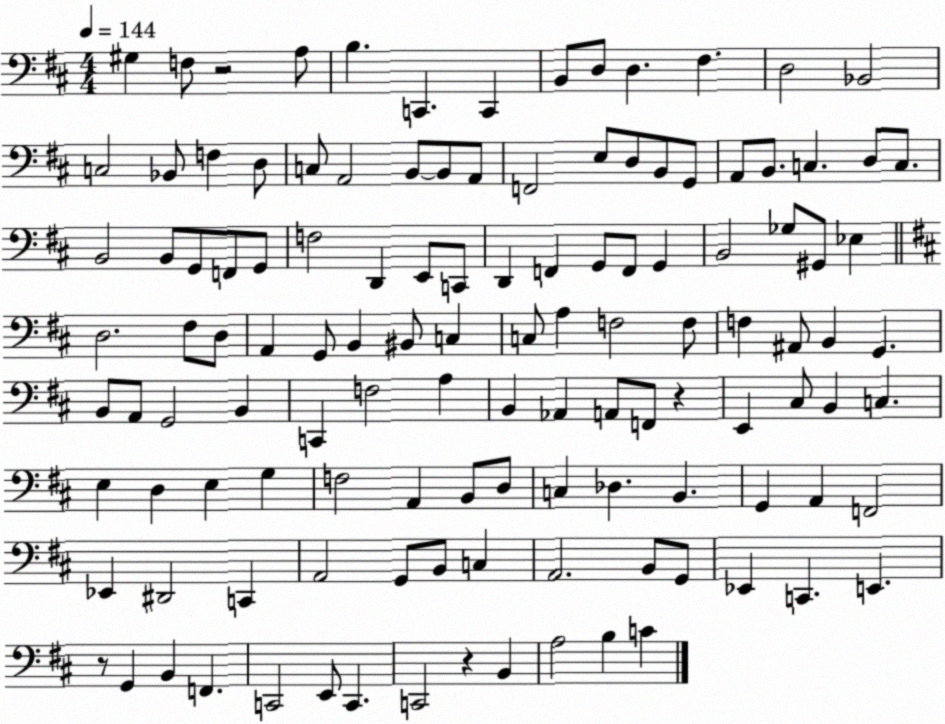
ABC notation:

X:1
T:
M:4/4
L:1/8
Q:1/4=144
K:D clef=bass
^G,2 =F, z4 A, | B,3 =C,,3 =C,,2 | B,, D, D,3 F,3 | D,4 _B,,4 |
=C,4 _B,, =F,2 D, | =C, A,,4 B,,- B,, A,, | =F,,4 E, D, B,, G,, | A,, B,,3/2 =C,3 D, =C,3/2 |
B,,4 B,, G,, =F,, G,, | =F,4 D,,2 E,, =C,, | D,,2 =F,,2 G,, =F,, G,,2 | B,,4 _G, ^G,, _E,2 ||
K:D clef=bass
D,6 F, D, | A,,2 G,, B,,2 ^B,, =C,2 | =C, A,2 =F,4 =F, | =F,2 ^A,, B,,2 G,,3 |
B,, A,, G,,4 B,,2 | =C,,2 =F,4 A,2 | B,,2 _A,,2 =A,, =F,, z2 | E,,2 C, B,,2 =C,3 |
E,2 D,2 E,2 G,2 | =F,4 A,,2 B,, D, | =C,2 _D,3 B,,3 | G,,2 A,,2 =F,,4 |
_E,,2 ^D,,4 =C,,2 | A,,4 G,, B,, =C,2 | A,,6 B,, G,, | _E,,2 =C,,3 =E,,3 |
z G,,2 B,,2 =F,,3 | =C,,4 E,, =C,,3 | =C,,4 z2 B,,2 | A,4 B,2 =C2 |]